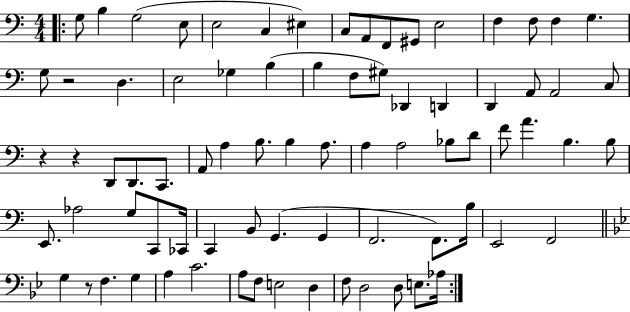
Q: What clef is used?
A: bass